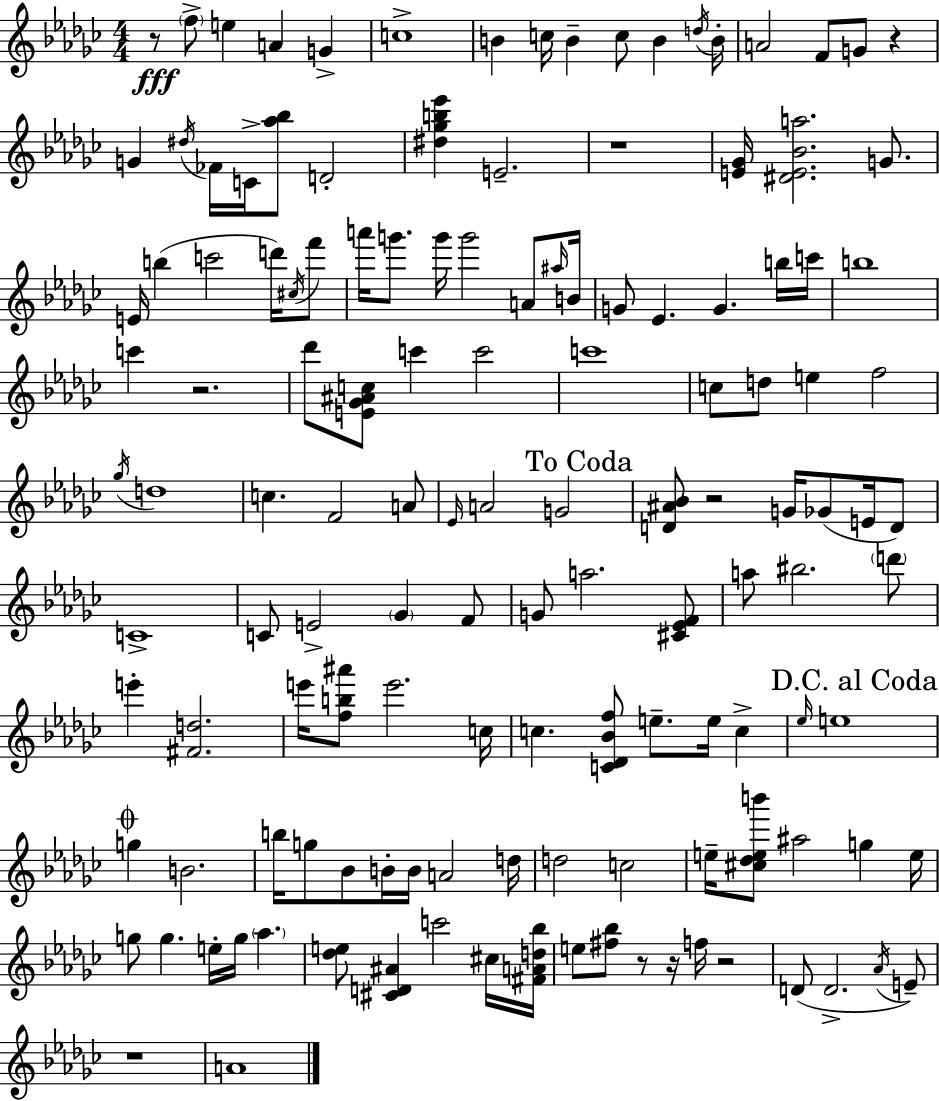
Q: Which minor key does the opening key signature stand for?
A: Eb minor